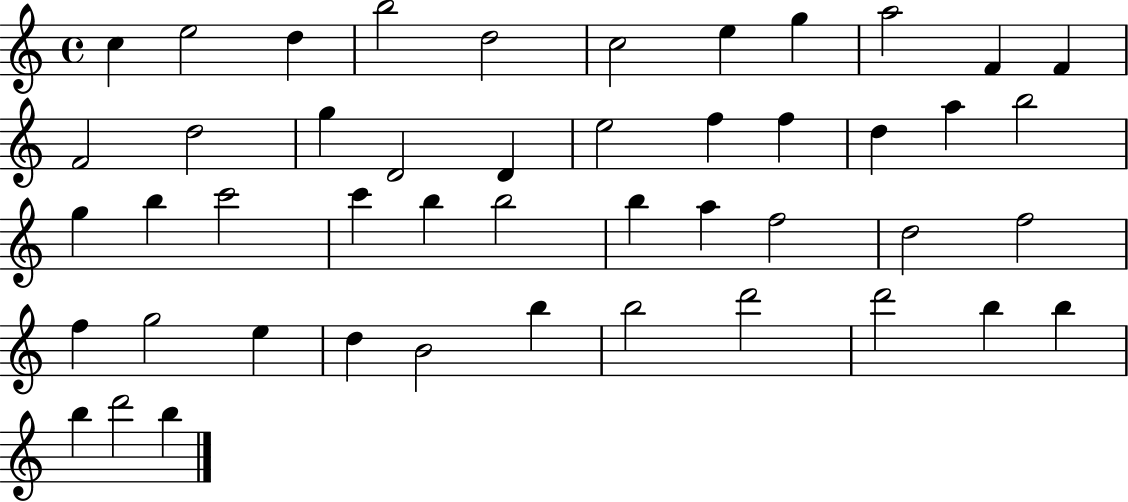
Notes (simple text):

C5/q E5/h D5/q B5/h D5/h C5/h E5/q G5/q A5/h F4/q F4/q F4/h D5/h G5/q D4/h D4/q E5/h F5/q F5/q D5/q A5/q B5/h G5/q B5/q C6/h C6/q B5/q B5/h B5/q A5/q F5/h D5/h F5/h F5/q G5/h E5/q D5/q B4/h B5/q B5/h D6/h D6/h B5/q B5/q B5/q D6/h B5/q